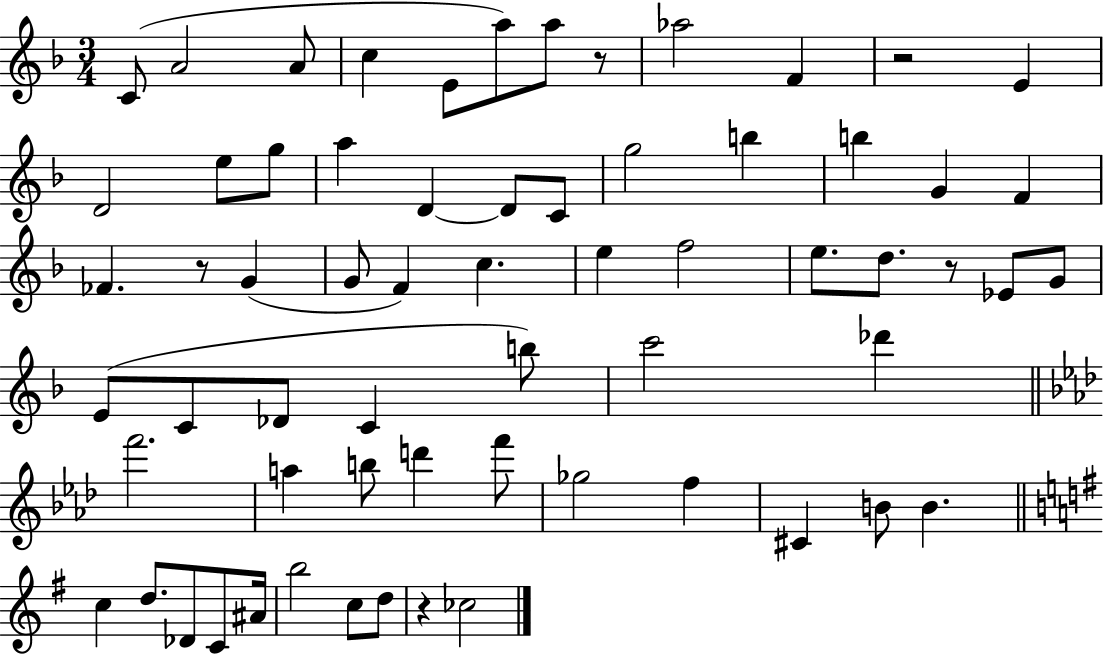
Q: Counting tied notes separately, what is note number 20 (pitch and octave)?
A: B5